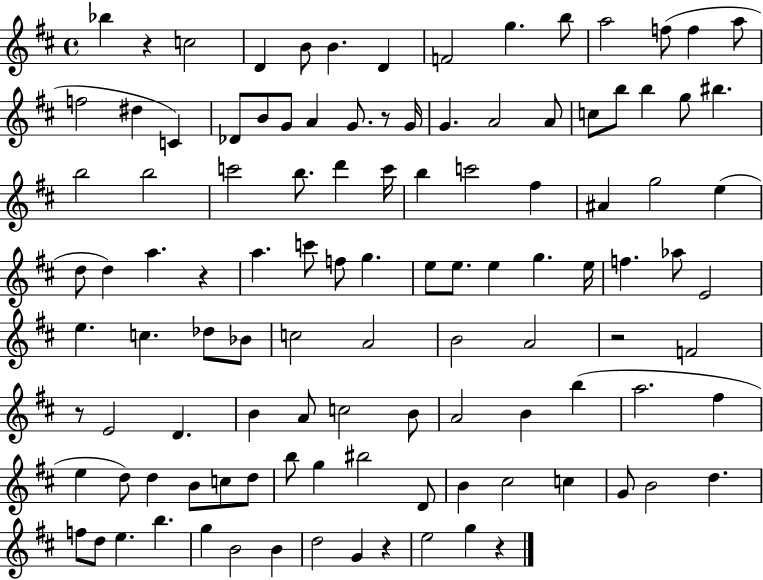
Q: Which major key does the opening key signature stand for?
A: D major